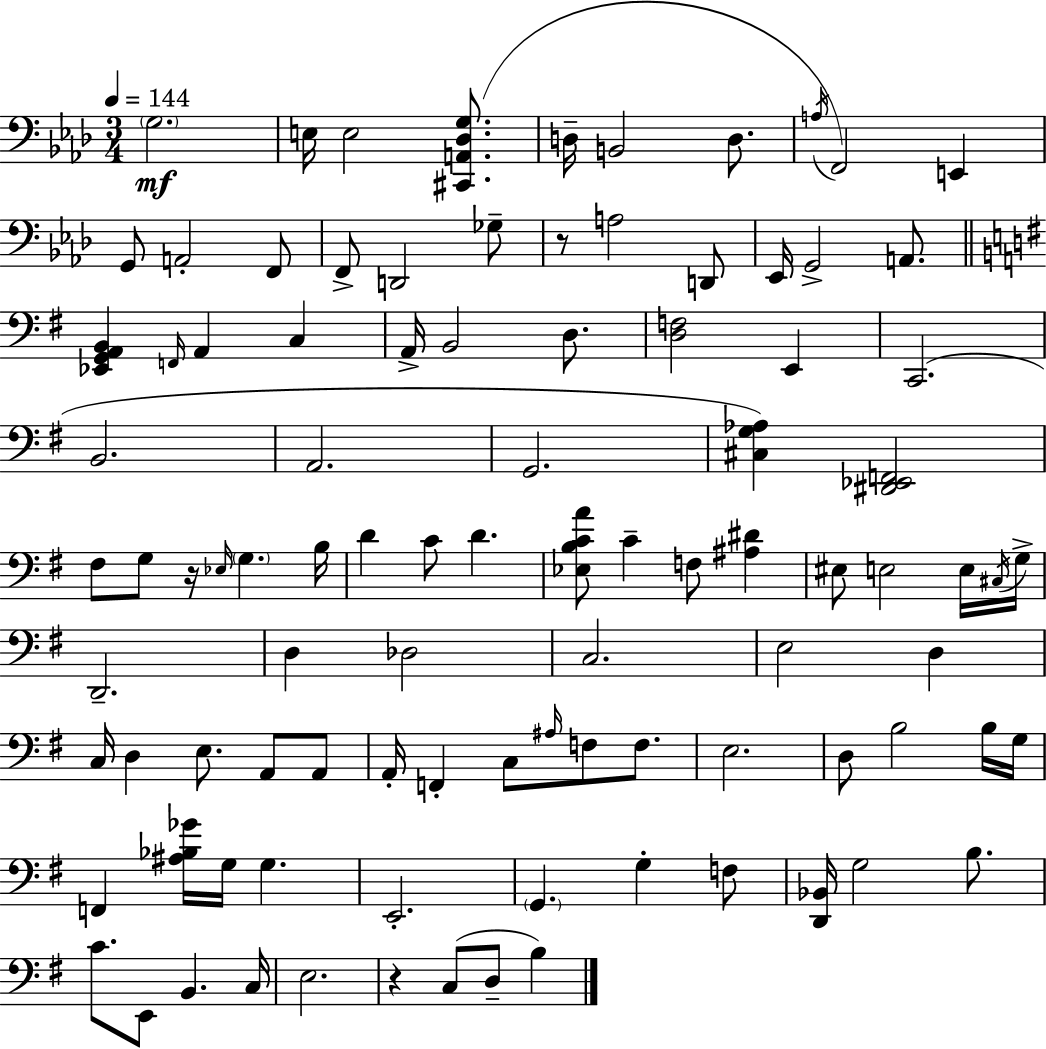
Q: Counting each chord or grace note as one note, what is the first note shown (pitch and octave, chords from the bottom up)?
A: G3